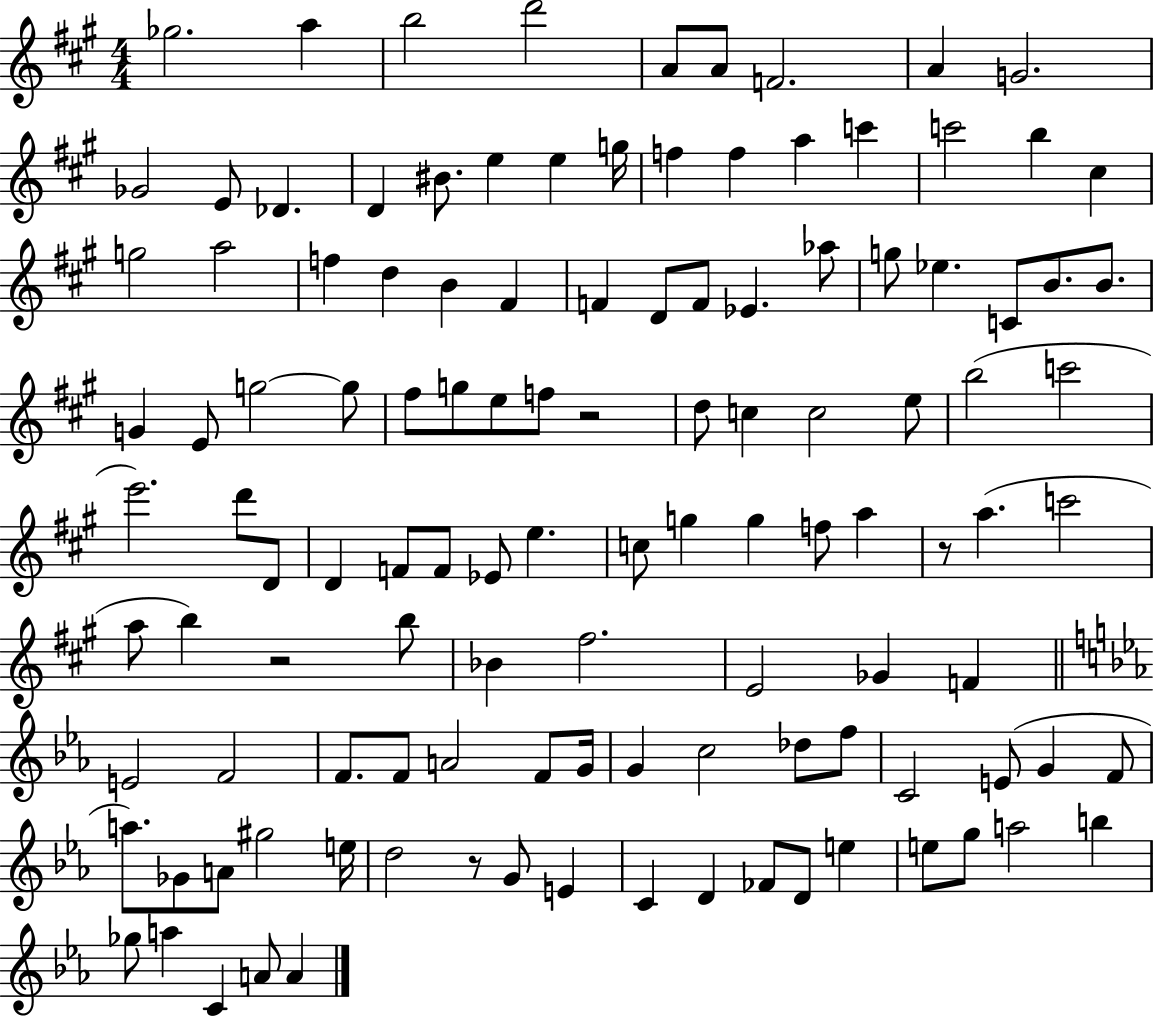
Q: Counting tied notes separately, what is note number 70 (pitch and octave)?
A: A5